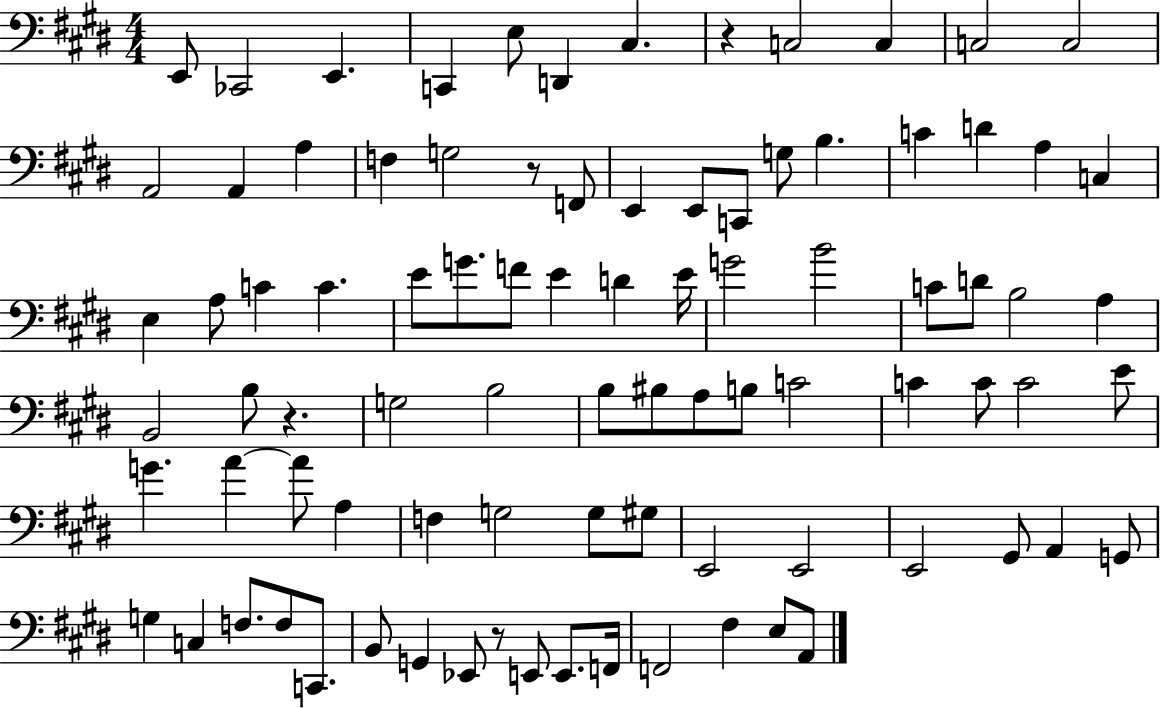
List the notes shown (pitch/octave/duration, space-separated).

E2/e Cb2/h E2/q. C2/q E3/e D2/q C#3/q. R/q C3/h C3/q C3/h C3/h A2/h A2/q A3/q F3/q G3/h R/e F2/e E2/q E2/e C2/e G3/e B3/q. C4/q D4/q A3/q C3/q E3/q A3/e C4/q C4/q. E4/e G4/e. F4/e E4/q D4/q E4/s G4/h B4/h C4/e D4/e B3/h A3/q B2/h B3/e R/q. G3/h B3/h B3/e B#3/e A3/e B3/e C4/h C4/q C4/e C4/h E4/e G4/q. A4/q A4/e A3/q F3/q G3/h G3/e G#3/e E2/h E2/h E2/h G#2/e A2/q G2/e G3/q C3/q F3/e. F3/e C2/e. B2/e G2/q Eb2/e R/e E2/e E2/e. F2/s F2/h F#3/q E3/e A2/e